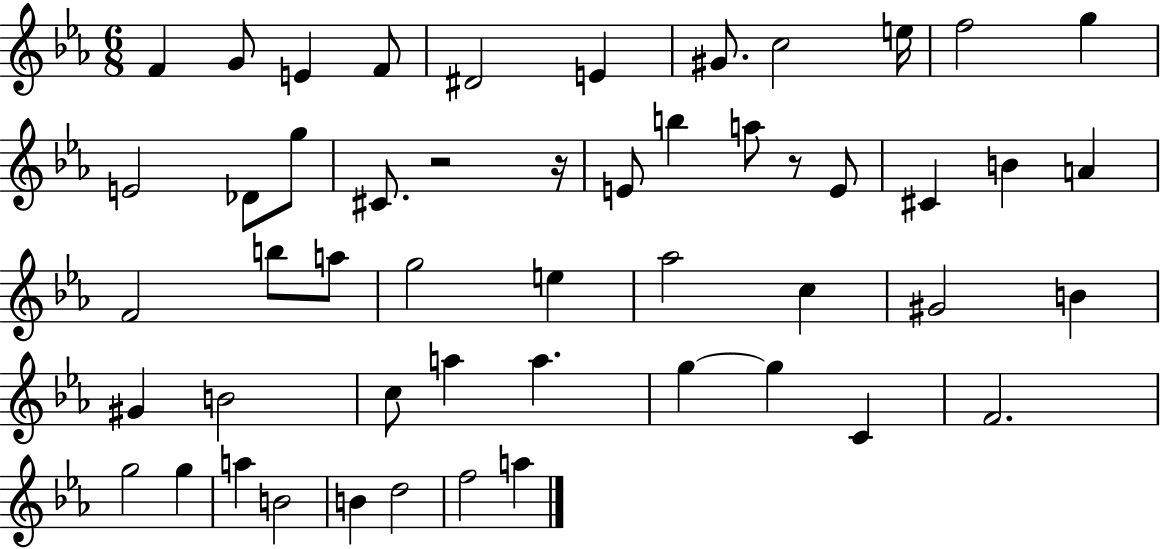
{
  \clef treble
  \numericTimeSignature
  \time 6/8
  \key ees \major
  f'4 g'8 e'4 f'8 | dis'2 e'4 | gis'8. c''2 e''16 | f''2 g''4 | \break e'2 des'8 g''8 | cis'8. r2 r16 | e'8 b''4 a''8 r8 e'8 | cis'4 b'4 a'4 | \break f'2 b''8 a''8 | g''2 e''4 | aes''2 c''4 | gis'2 b'4 | \break gis'4 b'2 | c''8 a''4 a''4. | g''4~ g''4 c'4 | f'2. | \break g''2 g''4 | a''4 b'2 | b'4 d''2 | f''2 a''4 | \break \bar "|."
}